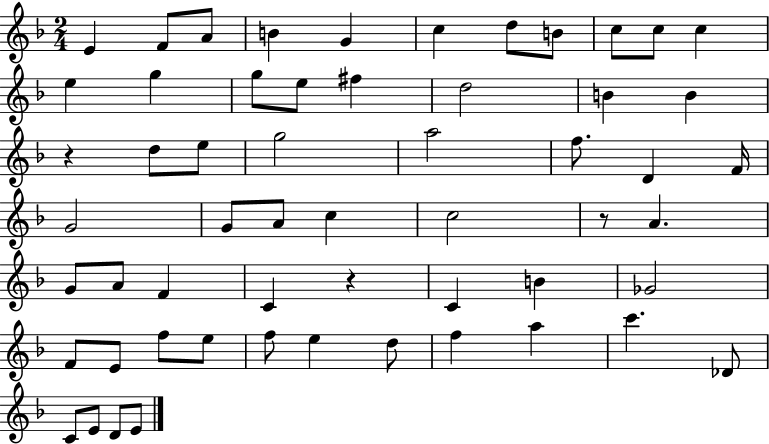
X:1
T:
M:2/4
L:1/8
K:F
E2 F A | =B2 G2 | c2 d =B | c c c2 |
e2 g2 | g e ^f2 | d4 | =B2 =B2 |
z2 d e | g4 | a4 | f3/2 D2 F/2 |
G4 | G A c2 | c4 | z A3 |
G A F2 | C2 z2 | C2 =B2 | _G4 |
F E f e | f e2 d | f2 a2 | c'3 _D |
C E D E |]